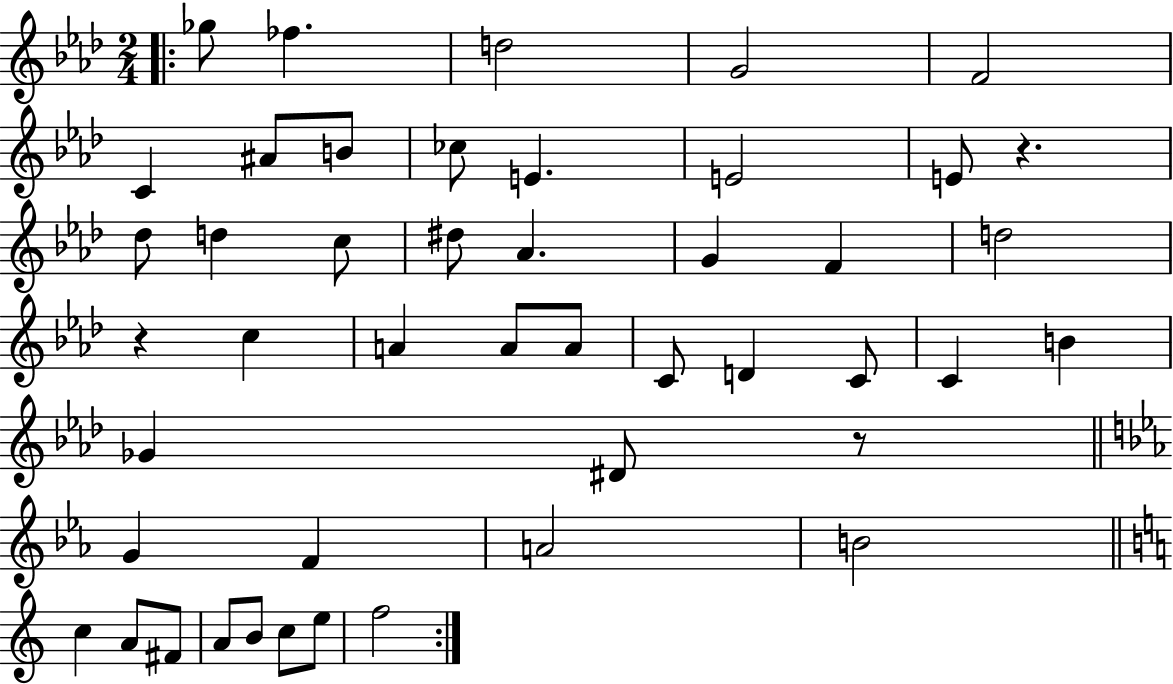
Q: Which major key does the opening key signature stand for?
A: Ab major